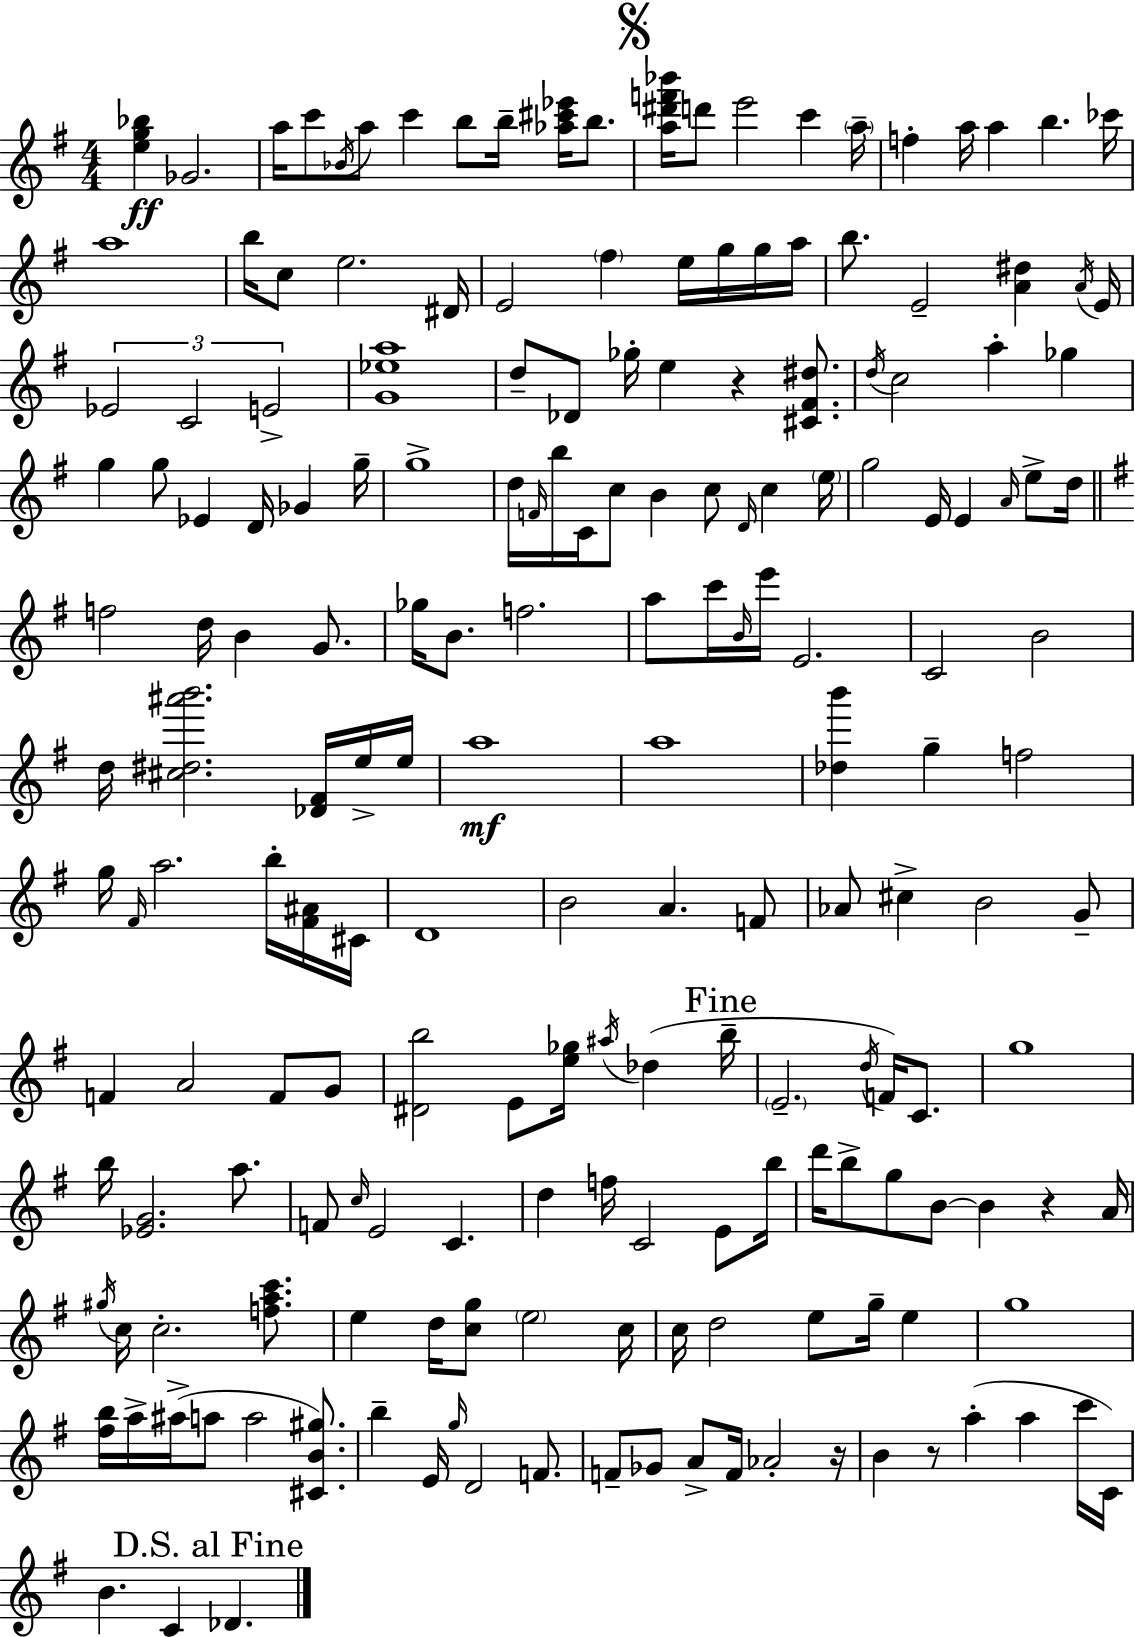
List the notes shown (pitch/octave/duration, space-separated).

[E5,G5,Bb5]/q Gb4/h. A5/s C6/e {Bb4/s} A5/e C6/q B5/e B5/s [Ab5,C#6,Eb6]/s B5/e. [A5,D#6,F6,Bb6]/s D6/e E6/h C6/q A5/s F5/q A5/s A5/q B5/q. Cb6/s A5/w B5/s C5/e E5/h. D#4/s E4/h F#5/q E5/s G5/s G5/s A5/s B5/e. E4/h [A4,D#5]/q {A4/s} E4/s 3(Eb4/h C4/h E4/h) [G4,Eb5,A5]/w D5/e Db4/e Gb5/s E5/q R/q [C#4,F#4,D#5]/e. {D5/s} C5/h A5/q Gb5/q G5/q G5/e Eb4/q D4/s Gb4/q G5/s G5/w D5/s {F4/s} B5/s C4/s C5/e B4/q C5/e {D4/s} C5/q E5/s G5/h E4/s E4/q {A4/s} E5/e D5/s F5/h D5/s B4/q G4/e. Gb5/s B4/e. F5/h. A5/e C6/s {B4/s} E6/s E4/h. C4/h B4/h D5/s [C#5,D#5,A#6,B6]/h. [Db4,F#4]/s E5/s E5/s A5/w A5/w [Db5,B6]/q G5/q F5/h G5/s {F#4/s} A5/h. B5/s [F#4,A#4]/s C#4/s D4/w B4/h A4/q. F4/e Ab4/e C#5/q B4/h G4/e F4/q A4/h F4/e G4/e [D#4,B5]/h E4/e [E5,Gb5]/s {A#5/s} Db5/q B5/s E4/h. {D5/s} F4/s C4/e. G5/w B5/s [Eb4,G4]/h. A5/e. F4/e {C5/s} E4/h C4/q. D5/q F5/s C4/h E4/e B5/s D6/s B5/e G5/e B4/e B4/q R/q A4/s {G#5/s} C5/s C5/h. [F5,A5,C6]/e. E5/q D5/s [C5,G5]/e E5/h C5/s C5/s D5/h E5/e G5/s E5/q G5/w [F#5,B5]/s A5/s A#5/s A5/e A5/h [C#4,B4,G#5]/e. B5/q E4/s {G5/s} D4/h F4/e. F4/e Gb4/e A4/e F4/s Ab4/h R/s B4/q R/e A5/q A5/q C6/s C4/s B4/q. C4/q Db4/q.